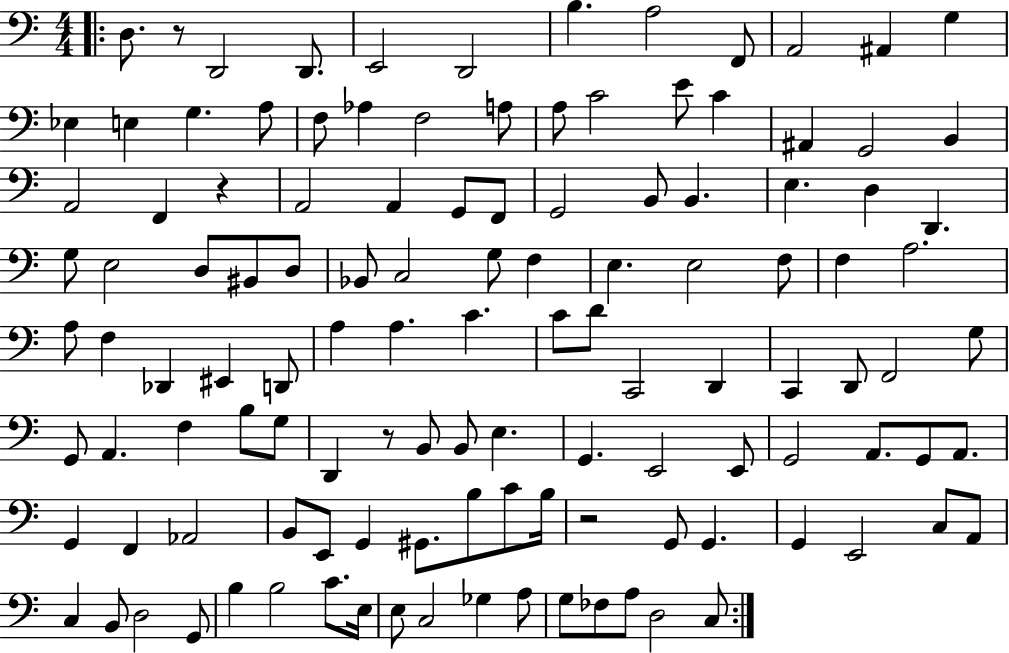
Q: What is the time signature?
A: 4/4